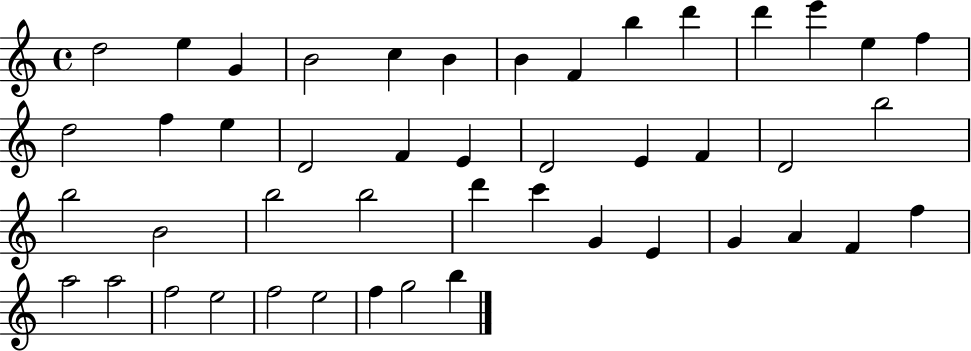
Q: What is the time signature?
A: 4/4